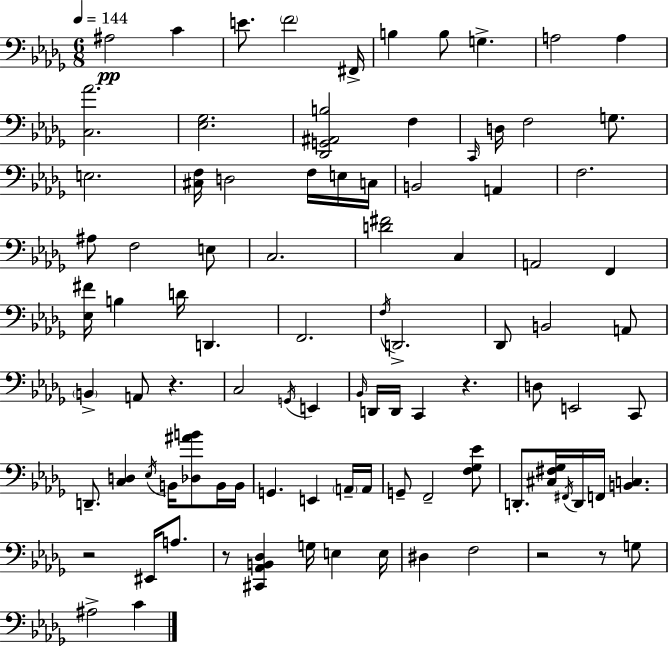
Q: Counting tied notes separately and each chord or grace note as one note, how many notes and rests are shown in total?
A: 94